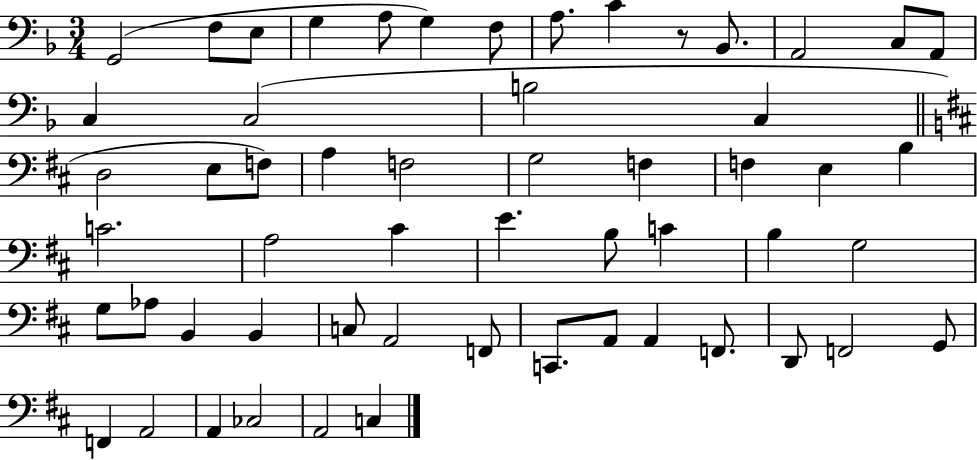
G2/h F3/e E3/e G3/q A3/e G3/q F3/e A3/e. C4/q R/e Bb2/e. A2/h C3/e A2/e C3/q C3/h B3/h C3/q D3/h E3/e F3/e A3/q F3/h G3/h F3/q F3/q E3/q B3/q C4/h. A3/h C#4/q E4/q. B3/e C4/q B3/q G3/h G3/e Ab3/e B2/q B2/q C3/e A2/h F2/e C2/e. A2/e A2/q F2/e. D2/e F2/h G2/e F2/q A2/h A2/q Cb3/h A2/h C3/q